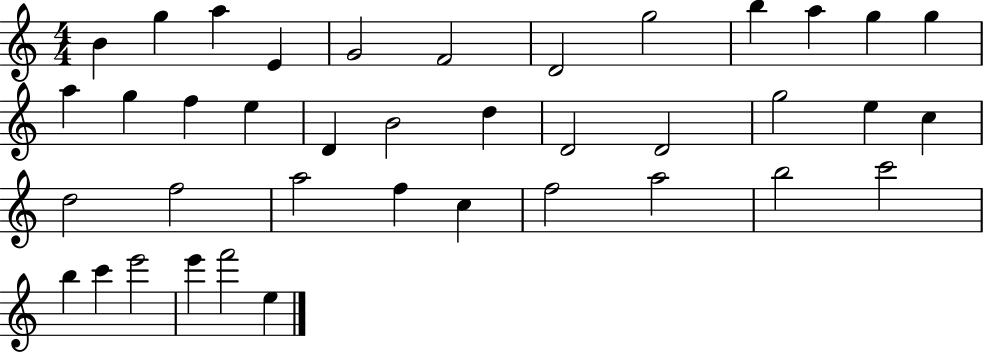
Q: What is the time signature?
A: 4/4